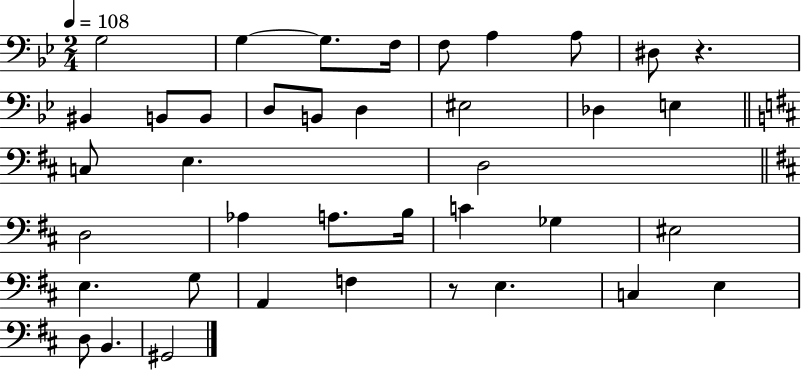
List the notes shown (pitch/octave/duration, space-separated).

G3/h G3/q G3/e. F3/s F3/e A3/q A3/e D#3/e R/q. B#2/q B2/e B2/e D3/e B2/e D3/q E#3/h Db3/q E3/q C3/e E3/q. D3/h D3/h Ab3/q A3/e. B3/s C4/q Gb3/q E#3/h E3/q. G3/e A2/q F3/q R/e E3/q. C3/q E3/q D3/e B2/q. G#2/h